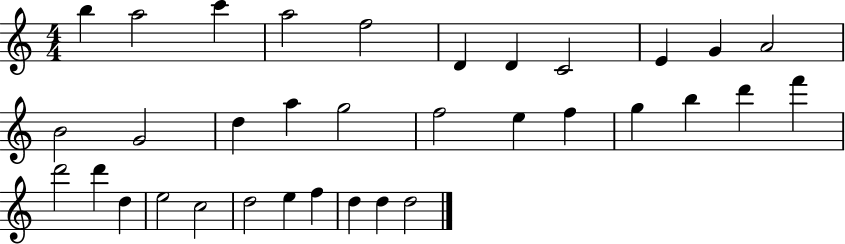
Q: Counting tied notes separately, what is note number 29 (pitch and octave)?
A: D5